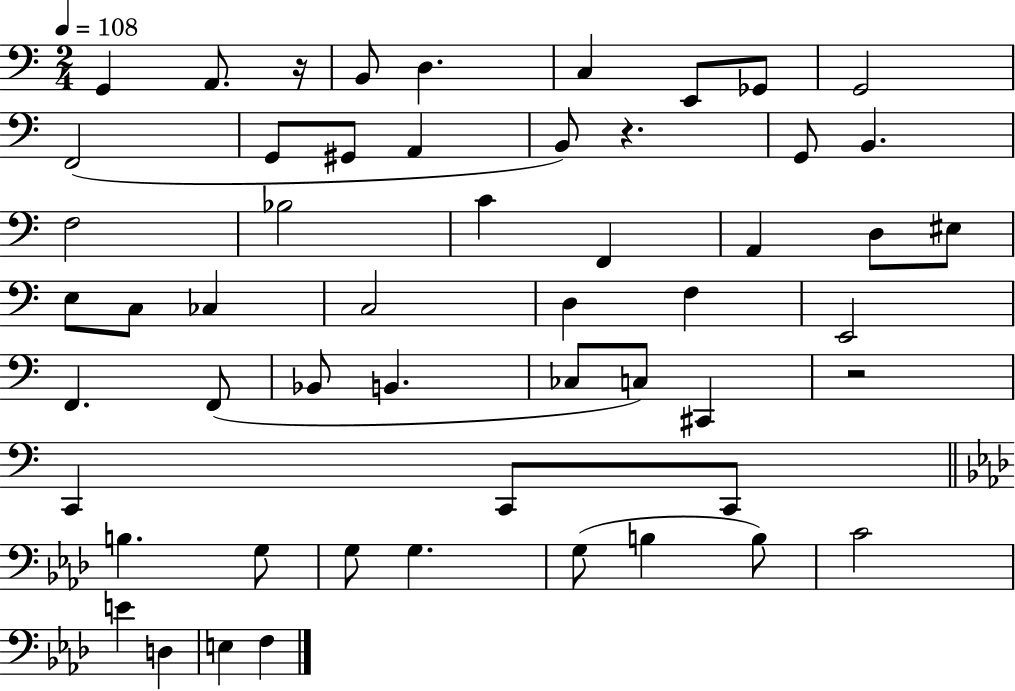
G2/q A2/e. R/s B2/e D3/q. C3/q E2/e Gb2/e G2/h F2/h G2/e G#2/e A2/q B2/e R/q. G2/e B2/q. F3/h Bb3/h C4/q F2/q A2/q D3/e E#3/e E3/e C3/e Cb3/q C3/h D3/q F3/q E2/h F2/q. F2/e Bb2/e B2/q. Cb3/e C3/e C#2/q R/h C2/q C2/e C2/e B3/q. G3/e G3/e G3/q. G3/e B3/q B3/e C4/h E4/q D3/q E3/q F3/q